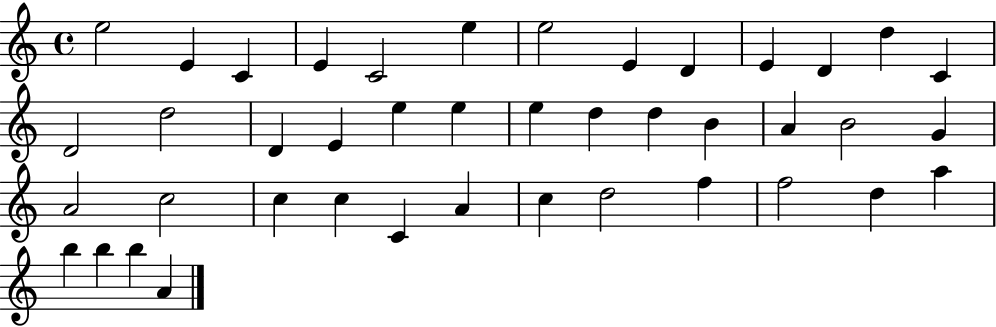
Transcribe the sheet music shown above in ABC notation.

X:1
T:
M:C
L:1/8
K:C
e4 E2 C2 | E2 C4 e2 | e4 E2 D2 | E2 D2 d2 C2 |
D4 d4 | D2 E2 e2 e2 | e2 d2 d2 B2 | A2 B4 G2 |
A4 c4 | c2 c2 C2 A2 | c2 d4 f2 | f4 d2 a2 |
b2 b2 b2 A2 |]